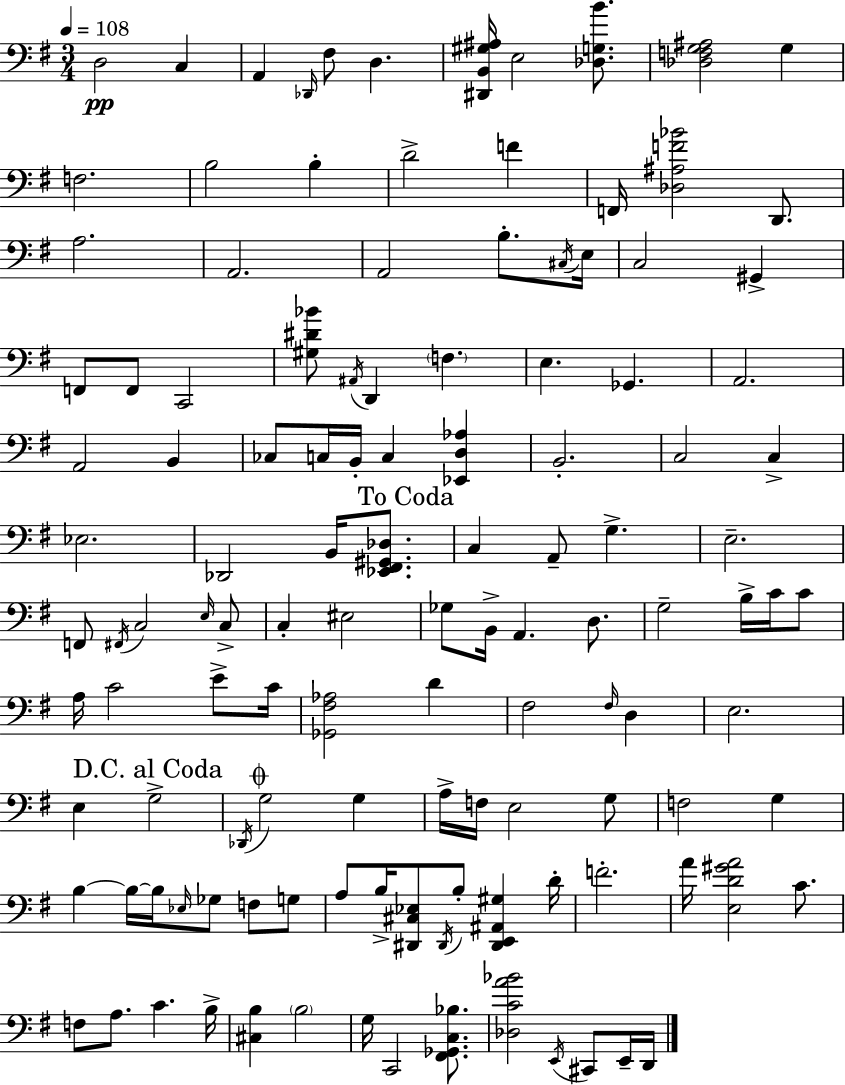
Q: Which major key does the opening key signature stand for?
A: G major